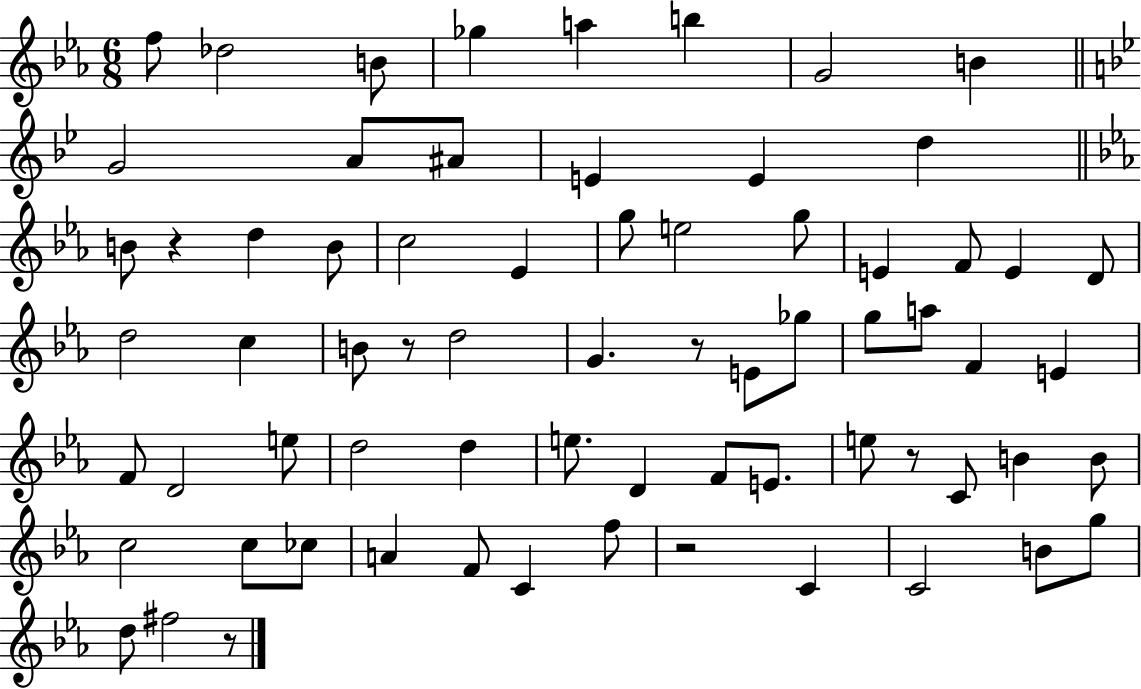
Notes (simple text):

F5/e Db5/h B4/e Gb5/q A5/q B5/q G4/h B4/q G4/h A4/e A#4/e E4/q E4/q D5/q B4/e R/q D5/q B4/e C5/h Eb4/q G5/e E5/h G5/e E4/q F4/e E4/q D4/e D5/h C5/q B4/e R/e D5/h G4/q. R/e E4/e Gb5/e G5/e A5/e F4/q E4/q F4/e D4/h E5/e D5/h D5/q E5/e. D4/q F4/e E4/e. E5/e R/e C4/e B4/q B4/e C5/h C5/e Cb5/e A4/q F4/e C4/q F5/e R/h C4/q C4/h B4/e G5/e D5/e F#5/h R/e